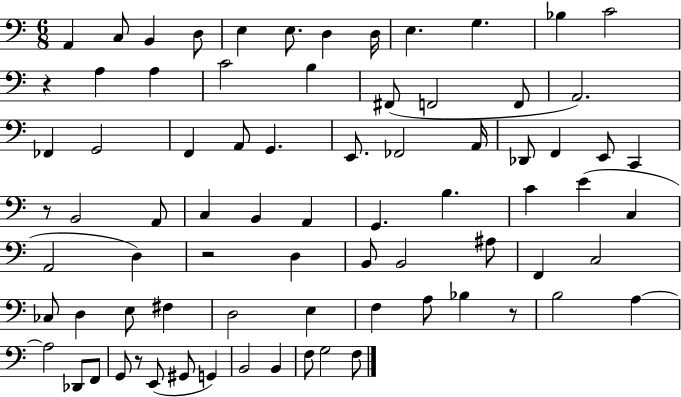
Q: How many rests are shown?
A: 5